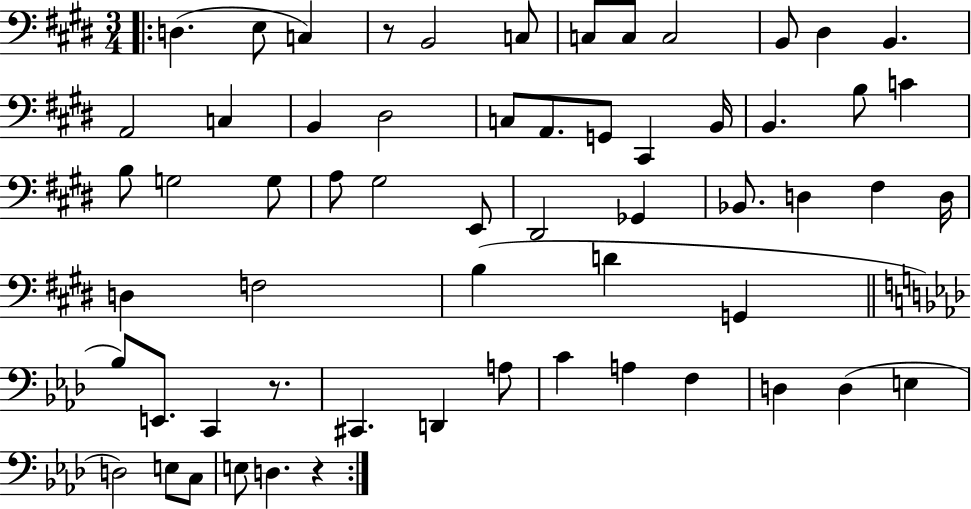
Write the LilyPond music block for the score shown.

{
  \clef bass
  \numericTimeSignature
  \time 3/4
  \key e \major
  \repeat volta 2 { \bar ".|:" d4.( e8 c4) | r8 b,2 c8 | c8 c8 c2 | b,8 dis4 b,4. | \break a,2 c4 | b,4 dis2 | c8 a,8. g,8 cis,4 b,16 | b,4. b8 c'4 | \break b8 g2 g8 | a8 gis2 e,8 | dis,2 ges,4 | bes,8. d4 fis4 d16 | \break d4 f2 | b4( d'4 g,4 | \bar "||" \break \key f \minor bes8) e,8. c,4 r8. | cis,4. d,4 a8 | c'4 a4 f4 | d4 d4( e4 | \break d2) e8 c8 | e8 d4. r4 | }
}